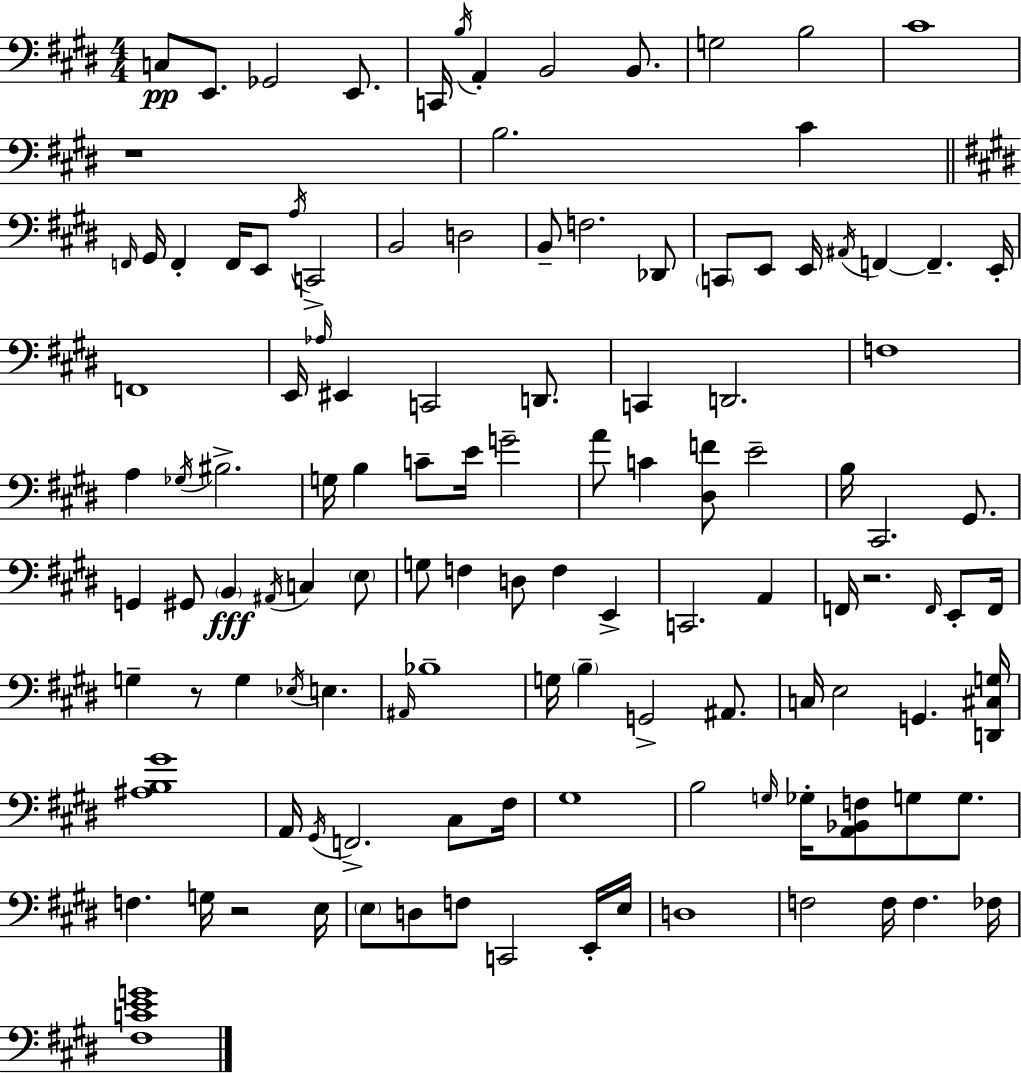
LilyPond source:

{
  \clef bass
  \numericTimeSignature
  \time 4/4
  \key e \major
  c8\pp e,8. ges,2 e,8. | c,16 \acciaccatura { b16 } a,4-. b,2 b,8. | g2 b2 | cis'1 | \break r1 | b2. cis'4 | \bar "||" \break \key e \major \grace { f,16 } gis,16 f,4-. f,16 e,8 \acciaccatura { a16 } c,2-> | b,2 d2 | b,8-- f2. des,8 | \parenthesize c,8 e,8 e,16 \acciaccatura { ais,16 } f,4~ f,4.-- e,16-. | \break f,1 | e,16 \grace { aes16 } eis,4 c,2 d,8. | c,4 d,2. | f1 | \break a4 \acciaccatura { ges16 } bis2.-> | g16 b4 c'8-- e'16 g'2-- | a'8 c'4 <dis f'>8 e'2-- | b16 cis,2. gis,8. | \break g,4 gis,8 \parenthesize b,4\fff \acciaccatura { ais,16 } c4 \parenthesize e8 | g8 f4 d8 f4 e,4-> | c,2. a,4 | f,16 r2. \grace { f,16 } e,8-. f,16 | \break g4-- r8 g4 \acciaccatura { ees16 } e4. | \grace { ais,16 } bes1-- | g16 \parenthesize b4-- g,2-> ais,8. | c16 e2 g,4. <d, cis g>16 | \break <ais b gis'>1 | a,16 \acciaccatura { gis,16 } f,2.-> cis8 fis16 | gis1 | b2 \grace { g16 } ges16-. <a, bes, f>8 g8 g8. | \break f4. g16 r2 e16 | \parenthesize e8 d8 f8 c,2 e,16-. e16 | d1 | f2 f16 f4. fes16 | \break <fis c' e' g'>1 | \bar "|."
}